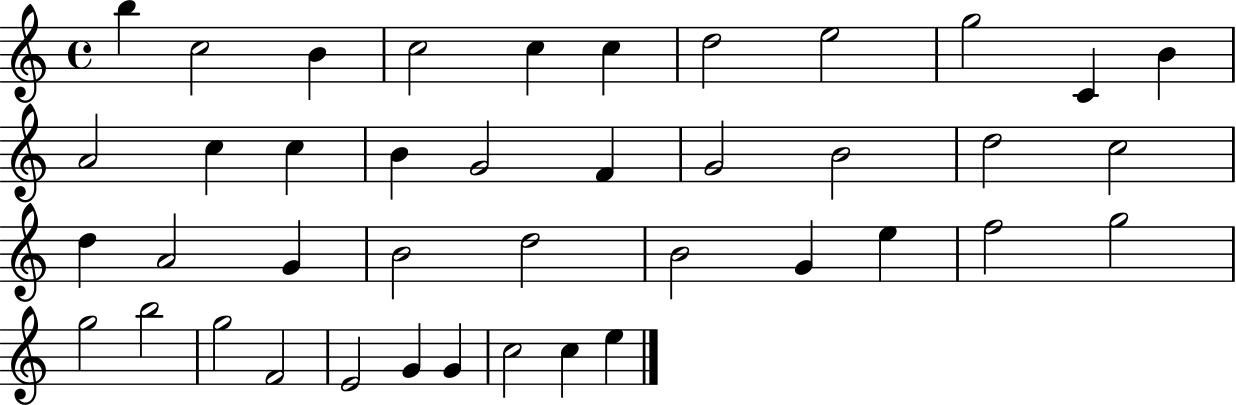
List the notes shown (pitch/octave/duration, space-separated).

B5/q C5/h B4/q C5/h C5/q C5/q D5/h E5/h G5/h C4/q B4/q A4/h C5/q C5/q B4/q G4/h F4/q G4/h B4/h D5/h C5/h D5/q A4/h G4/q B4/h D5/h B4/h G4/q E5/q F5/h G5/h G5/h B5/h G5/h F4/h E4/h G4/q G4/q C5/h C5/q E5/q